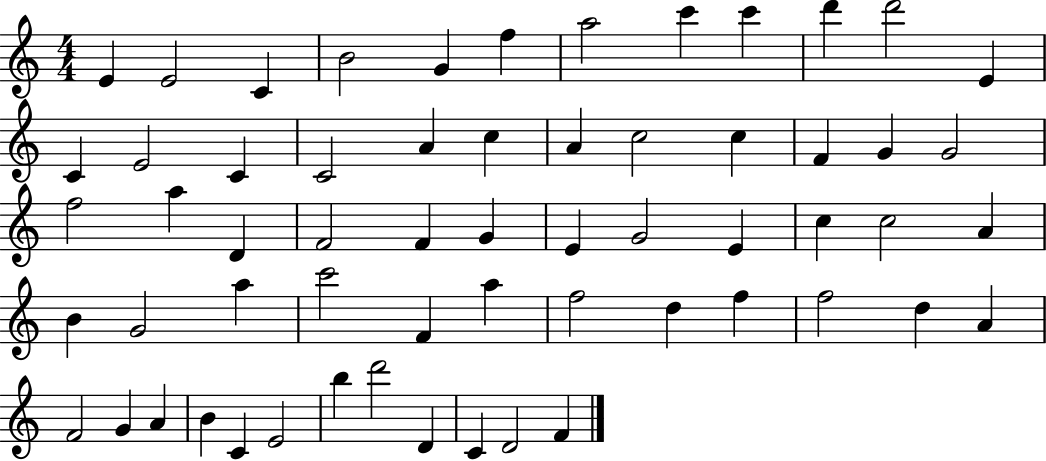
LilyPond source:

{
  \clef treble
  \numericTimeSignature
  \time 4/4
  \key c \major
  e'4 e'2 c'4 | b'2 g'4 f''4 | a''2 c'''4 c'''4 | d'''4 d'''2 e'4 | \break c'4 e'2 c'4 | c'2 a'4 c''4 | a'4 c''2 c''4 | f'4 g'4 g'2 | \break f''2 a''4 d'4 | f'2 f'4 g'4 | e'4 g'2 e'4 | c''4 c''2 a'4 | \break b'4 g'2 a''4 | c'''2 f'4 a''4 | f''2 d''4 f''4 | f''2 d''4 a'4 | \break f'2 g'4 a'4 | b'4 c'4 e'2 | b''4 d'''2 d'4 | c'4 d'2 f'4 | \break \bar "|."
}